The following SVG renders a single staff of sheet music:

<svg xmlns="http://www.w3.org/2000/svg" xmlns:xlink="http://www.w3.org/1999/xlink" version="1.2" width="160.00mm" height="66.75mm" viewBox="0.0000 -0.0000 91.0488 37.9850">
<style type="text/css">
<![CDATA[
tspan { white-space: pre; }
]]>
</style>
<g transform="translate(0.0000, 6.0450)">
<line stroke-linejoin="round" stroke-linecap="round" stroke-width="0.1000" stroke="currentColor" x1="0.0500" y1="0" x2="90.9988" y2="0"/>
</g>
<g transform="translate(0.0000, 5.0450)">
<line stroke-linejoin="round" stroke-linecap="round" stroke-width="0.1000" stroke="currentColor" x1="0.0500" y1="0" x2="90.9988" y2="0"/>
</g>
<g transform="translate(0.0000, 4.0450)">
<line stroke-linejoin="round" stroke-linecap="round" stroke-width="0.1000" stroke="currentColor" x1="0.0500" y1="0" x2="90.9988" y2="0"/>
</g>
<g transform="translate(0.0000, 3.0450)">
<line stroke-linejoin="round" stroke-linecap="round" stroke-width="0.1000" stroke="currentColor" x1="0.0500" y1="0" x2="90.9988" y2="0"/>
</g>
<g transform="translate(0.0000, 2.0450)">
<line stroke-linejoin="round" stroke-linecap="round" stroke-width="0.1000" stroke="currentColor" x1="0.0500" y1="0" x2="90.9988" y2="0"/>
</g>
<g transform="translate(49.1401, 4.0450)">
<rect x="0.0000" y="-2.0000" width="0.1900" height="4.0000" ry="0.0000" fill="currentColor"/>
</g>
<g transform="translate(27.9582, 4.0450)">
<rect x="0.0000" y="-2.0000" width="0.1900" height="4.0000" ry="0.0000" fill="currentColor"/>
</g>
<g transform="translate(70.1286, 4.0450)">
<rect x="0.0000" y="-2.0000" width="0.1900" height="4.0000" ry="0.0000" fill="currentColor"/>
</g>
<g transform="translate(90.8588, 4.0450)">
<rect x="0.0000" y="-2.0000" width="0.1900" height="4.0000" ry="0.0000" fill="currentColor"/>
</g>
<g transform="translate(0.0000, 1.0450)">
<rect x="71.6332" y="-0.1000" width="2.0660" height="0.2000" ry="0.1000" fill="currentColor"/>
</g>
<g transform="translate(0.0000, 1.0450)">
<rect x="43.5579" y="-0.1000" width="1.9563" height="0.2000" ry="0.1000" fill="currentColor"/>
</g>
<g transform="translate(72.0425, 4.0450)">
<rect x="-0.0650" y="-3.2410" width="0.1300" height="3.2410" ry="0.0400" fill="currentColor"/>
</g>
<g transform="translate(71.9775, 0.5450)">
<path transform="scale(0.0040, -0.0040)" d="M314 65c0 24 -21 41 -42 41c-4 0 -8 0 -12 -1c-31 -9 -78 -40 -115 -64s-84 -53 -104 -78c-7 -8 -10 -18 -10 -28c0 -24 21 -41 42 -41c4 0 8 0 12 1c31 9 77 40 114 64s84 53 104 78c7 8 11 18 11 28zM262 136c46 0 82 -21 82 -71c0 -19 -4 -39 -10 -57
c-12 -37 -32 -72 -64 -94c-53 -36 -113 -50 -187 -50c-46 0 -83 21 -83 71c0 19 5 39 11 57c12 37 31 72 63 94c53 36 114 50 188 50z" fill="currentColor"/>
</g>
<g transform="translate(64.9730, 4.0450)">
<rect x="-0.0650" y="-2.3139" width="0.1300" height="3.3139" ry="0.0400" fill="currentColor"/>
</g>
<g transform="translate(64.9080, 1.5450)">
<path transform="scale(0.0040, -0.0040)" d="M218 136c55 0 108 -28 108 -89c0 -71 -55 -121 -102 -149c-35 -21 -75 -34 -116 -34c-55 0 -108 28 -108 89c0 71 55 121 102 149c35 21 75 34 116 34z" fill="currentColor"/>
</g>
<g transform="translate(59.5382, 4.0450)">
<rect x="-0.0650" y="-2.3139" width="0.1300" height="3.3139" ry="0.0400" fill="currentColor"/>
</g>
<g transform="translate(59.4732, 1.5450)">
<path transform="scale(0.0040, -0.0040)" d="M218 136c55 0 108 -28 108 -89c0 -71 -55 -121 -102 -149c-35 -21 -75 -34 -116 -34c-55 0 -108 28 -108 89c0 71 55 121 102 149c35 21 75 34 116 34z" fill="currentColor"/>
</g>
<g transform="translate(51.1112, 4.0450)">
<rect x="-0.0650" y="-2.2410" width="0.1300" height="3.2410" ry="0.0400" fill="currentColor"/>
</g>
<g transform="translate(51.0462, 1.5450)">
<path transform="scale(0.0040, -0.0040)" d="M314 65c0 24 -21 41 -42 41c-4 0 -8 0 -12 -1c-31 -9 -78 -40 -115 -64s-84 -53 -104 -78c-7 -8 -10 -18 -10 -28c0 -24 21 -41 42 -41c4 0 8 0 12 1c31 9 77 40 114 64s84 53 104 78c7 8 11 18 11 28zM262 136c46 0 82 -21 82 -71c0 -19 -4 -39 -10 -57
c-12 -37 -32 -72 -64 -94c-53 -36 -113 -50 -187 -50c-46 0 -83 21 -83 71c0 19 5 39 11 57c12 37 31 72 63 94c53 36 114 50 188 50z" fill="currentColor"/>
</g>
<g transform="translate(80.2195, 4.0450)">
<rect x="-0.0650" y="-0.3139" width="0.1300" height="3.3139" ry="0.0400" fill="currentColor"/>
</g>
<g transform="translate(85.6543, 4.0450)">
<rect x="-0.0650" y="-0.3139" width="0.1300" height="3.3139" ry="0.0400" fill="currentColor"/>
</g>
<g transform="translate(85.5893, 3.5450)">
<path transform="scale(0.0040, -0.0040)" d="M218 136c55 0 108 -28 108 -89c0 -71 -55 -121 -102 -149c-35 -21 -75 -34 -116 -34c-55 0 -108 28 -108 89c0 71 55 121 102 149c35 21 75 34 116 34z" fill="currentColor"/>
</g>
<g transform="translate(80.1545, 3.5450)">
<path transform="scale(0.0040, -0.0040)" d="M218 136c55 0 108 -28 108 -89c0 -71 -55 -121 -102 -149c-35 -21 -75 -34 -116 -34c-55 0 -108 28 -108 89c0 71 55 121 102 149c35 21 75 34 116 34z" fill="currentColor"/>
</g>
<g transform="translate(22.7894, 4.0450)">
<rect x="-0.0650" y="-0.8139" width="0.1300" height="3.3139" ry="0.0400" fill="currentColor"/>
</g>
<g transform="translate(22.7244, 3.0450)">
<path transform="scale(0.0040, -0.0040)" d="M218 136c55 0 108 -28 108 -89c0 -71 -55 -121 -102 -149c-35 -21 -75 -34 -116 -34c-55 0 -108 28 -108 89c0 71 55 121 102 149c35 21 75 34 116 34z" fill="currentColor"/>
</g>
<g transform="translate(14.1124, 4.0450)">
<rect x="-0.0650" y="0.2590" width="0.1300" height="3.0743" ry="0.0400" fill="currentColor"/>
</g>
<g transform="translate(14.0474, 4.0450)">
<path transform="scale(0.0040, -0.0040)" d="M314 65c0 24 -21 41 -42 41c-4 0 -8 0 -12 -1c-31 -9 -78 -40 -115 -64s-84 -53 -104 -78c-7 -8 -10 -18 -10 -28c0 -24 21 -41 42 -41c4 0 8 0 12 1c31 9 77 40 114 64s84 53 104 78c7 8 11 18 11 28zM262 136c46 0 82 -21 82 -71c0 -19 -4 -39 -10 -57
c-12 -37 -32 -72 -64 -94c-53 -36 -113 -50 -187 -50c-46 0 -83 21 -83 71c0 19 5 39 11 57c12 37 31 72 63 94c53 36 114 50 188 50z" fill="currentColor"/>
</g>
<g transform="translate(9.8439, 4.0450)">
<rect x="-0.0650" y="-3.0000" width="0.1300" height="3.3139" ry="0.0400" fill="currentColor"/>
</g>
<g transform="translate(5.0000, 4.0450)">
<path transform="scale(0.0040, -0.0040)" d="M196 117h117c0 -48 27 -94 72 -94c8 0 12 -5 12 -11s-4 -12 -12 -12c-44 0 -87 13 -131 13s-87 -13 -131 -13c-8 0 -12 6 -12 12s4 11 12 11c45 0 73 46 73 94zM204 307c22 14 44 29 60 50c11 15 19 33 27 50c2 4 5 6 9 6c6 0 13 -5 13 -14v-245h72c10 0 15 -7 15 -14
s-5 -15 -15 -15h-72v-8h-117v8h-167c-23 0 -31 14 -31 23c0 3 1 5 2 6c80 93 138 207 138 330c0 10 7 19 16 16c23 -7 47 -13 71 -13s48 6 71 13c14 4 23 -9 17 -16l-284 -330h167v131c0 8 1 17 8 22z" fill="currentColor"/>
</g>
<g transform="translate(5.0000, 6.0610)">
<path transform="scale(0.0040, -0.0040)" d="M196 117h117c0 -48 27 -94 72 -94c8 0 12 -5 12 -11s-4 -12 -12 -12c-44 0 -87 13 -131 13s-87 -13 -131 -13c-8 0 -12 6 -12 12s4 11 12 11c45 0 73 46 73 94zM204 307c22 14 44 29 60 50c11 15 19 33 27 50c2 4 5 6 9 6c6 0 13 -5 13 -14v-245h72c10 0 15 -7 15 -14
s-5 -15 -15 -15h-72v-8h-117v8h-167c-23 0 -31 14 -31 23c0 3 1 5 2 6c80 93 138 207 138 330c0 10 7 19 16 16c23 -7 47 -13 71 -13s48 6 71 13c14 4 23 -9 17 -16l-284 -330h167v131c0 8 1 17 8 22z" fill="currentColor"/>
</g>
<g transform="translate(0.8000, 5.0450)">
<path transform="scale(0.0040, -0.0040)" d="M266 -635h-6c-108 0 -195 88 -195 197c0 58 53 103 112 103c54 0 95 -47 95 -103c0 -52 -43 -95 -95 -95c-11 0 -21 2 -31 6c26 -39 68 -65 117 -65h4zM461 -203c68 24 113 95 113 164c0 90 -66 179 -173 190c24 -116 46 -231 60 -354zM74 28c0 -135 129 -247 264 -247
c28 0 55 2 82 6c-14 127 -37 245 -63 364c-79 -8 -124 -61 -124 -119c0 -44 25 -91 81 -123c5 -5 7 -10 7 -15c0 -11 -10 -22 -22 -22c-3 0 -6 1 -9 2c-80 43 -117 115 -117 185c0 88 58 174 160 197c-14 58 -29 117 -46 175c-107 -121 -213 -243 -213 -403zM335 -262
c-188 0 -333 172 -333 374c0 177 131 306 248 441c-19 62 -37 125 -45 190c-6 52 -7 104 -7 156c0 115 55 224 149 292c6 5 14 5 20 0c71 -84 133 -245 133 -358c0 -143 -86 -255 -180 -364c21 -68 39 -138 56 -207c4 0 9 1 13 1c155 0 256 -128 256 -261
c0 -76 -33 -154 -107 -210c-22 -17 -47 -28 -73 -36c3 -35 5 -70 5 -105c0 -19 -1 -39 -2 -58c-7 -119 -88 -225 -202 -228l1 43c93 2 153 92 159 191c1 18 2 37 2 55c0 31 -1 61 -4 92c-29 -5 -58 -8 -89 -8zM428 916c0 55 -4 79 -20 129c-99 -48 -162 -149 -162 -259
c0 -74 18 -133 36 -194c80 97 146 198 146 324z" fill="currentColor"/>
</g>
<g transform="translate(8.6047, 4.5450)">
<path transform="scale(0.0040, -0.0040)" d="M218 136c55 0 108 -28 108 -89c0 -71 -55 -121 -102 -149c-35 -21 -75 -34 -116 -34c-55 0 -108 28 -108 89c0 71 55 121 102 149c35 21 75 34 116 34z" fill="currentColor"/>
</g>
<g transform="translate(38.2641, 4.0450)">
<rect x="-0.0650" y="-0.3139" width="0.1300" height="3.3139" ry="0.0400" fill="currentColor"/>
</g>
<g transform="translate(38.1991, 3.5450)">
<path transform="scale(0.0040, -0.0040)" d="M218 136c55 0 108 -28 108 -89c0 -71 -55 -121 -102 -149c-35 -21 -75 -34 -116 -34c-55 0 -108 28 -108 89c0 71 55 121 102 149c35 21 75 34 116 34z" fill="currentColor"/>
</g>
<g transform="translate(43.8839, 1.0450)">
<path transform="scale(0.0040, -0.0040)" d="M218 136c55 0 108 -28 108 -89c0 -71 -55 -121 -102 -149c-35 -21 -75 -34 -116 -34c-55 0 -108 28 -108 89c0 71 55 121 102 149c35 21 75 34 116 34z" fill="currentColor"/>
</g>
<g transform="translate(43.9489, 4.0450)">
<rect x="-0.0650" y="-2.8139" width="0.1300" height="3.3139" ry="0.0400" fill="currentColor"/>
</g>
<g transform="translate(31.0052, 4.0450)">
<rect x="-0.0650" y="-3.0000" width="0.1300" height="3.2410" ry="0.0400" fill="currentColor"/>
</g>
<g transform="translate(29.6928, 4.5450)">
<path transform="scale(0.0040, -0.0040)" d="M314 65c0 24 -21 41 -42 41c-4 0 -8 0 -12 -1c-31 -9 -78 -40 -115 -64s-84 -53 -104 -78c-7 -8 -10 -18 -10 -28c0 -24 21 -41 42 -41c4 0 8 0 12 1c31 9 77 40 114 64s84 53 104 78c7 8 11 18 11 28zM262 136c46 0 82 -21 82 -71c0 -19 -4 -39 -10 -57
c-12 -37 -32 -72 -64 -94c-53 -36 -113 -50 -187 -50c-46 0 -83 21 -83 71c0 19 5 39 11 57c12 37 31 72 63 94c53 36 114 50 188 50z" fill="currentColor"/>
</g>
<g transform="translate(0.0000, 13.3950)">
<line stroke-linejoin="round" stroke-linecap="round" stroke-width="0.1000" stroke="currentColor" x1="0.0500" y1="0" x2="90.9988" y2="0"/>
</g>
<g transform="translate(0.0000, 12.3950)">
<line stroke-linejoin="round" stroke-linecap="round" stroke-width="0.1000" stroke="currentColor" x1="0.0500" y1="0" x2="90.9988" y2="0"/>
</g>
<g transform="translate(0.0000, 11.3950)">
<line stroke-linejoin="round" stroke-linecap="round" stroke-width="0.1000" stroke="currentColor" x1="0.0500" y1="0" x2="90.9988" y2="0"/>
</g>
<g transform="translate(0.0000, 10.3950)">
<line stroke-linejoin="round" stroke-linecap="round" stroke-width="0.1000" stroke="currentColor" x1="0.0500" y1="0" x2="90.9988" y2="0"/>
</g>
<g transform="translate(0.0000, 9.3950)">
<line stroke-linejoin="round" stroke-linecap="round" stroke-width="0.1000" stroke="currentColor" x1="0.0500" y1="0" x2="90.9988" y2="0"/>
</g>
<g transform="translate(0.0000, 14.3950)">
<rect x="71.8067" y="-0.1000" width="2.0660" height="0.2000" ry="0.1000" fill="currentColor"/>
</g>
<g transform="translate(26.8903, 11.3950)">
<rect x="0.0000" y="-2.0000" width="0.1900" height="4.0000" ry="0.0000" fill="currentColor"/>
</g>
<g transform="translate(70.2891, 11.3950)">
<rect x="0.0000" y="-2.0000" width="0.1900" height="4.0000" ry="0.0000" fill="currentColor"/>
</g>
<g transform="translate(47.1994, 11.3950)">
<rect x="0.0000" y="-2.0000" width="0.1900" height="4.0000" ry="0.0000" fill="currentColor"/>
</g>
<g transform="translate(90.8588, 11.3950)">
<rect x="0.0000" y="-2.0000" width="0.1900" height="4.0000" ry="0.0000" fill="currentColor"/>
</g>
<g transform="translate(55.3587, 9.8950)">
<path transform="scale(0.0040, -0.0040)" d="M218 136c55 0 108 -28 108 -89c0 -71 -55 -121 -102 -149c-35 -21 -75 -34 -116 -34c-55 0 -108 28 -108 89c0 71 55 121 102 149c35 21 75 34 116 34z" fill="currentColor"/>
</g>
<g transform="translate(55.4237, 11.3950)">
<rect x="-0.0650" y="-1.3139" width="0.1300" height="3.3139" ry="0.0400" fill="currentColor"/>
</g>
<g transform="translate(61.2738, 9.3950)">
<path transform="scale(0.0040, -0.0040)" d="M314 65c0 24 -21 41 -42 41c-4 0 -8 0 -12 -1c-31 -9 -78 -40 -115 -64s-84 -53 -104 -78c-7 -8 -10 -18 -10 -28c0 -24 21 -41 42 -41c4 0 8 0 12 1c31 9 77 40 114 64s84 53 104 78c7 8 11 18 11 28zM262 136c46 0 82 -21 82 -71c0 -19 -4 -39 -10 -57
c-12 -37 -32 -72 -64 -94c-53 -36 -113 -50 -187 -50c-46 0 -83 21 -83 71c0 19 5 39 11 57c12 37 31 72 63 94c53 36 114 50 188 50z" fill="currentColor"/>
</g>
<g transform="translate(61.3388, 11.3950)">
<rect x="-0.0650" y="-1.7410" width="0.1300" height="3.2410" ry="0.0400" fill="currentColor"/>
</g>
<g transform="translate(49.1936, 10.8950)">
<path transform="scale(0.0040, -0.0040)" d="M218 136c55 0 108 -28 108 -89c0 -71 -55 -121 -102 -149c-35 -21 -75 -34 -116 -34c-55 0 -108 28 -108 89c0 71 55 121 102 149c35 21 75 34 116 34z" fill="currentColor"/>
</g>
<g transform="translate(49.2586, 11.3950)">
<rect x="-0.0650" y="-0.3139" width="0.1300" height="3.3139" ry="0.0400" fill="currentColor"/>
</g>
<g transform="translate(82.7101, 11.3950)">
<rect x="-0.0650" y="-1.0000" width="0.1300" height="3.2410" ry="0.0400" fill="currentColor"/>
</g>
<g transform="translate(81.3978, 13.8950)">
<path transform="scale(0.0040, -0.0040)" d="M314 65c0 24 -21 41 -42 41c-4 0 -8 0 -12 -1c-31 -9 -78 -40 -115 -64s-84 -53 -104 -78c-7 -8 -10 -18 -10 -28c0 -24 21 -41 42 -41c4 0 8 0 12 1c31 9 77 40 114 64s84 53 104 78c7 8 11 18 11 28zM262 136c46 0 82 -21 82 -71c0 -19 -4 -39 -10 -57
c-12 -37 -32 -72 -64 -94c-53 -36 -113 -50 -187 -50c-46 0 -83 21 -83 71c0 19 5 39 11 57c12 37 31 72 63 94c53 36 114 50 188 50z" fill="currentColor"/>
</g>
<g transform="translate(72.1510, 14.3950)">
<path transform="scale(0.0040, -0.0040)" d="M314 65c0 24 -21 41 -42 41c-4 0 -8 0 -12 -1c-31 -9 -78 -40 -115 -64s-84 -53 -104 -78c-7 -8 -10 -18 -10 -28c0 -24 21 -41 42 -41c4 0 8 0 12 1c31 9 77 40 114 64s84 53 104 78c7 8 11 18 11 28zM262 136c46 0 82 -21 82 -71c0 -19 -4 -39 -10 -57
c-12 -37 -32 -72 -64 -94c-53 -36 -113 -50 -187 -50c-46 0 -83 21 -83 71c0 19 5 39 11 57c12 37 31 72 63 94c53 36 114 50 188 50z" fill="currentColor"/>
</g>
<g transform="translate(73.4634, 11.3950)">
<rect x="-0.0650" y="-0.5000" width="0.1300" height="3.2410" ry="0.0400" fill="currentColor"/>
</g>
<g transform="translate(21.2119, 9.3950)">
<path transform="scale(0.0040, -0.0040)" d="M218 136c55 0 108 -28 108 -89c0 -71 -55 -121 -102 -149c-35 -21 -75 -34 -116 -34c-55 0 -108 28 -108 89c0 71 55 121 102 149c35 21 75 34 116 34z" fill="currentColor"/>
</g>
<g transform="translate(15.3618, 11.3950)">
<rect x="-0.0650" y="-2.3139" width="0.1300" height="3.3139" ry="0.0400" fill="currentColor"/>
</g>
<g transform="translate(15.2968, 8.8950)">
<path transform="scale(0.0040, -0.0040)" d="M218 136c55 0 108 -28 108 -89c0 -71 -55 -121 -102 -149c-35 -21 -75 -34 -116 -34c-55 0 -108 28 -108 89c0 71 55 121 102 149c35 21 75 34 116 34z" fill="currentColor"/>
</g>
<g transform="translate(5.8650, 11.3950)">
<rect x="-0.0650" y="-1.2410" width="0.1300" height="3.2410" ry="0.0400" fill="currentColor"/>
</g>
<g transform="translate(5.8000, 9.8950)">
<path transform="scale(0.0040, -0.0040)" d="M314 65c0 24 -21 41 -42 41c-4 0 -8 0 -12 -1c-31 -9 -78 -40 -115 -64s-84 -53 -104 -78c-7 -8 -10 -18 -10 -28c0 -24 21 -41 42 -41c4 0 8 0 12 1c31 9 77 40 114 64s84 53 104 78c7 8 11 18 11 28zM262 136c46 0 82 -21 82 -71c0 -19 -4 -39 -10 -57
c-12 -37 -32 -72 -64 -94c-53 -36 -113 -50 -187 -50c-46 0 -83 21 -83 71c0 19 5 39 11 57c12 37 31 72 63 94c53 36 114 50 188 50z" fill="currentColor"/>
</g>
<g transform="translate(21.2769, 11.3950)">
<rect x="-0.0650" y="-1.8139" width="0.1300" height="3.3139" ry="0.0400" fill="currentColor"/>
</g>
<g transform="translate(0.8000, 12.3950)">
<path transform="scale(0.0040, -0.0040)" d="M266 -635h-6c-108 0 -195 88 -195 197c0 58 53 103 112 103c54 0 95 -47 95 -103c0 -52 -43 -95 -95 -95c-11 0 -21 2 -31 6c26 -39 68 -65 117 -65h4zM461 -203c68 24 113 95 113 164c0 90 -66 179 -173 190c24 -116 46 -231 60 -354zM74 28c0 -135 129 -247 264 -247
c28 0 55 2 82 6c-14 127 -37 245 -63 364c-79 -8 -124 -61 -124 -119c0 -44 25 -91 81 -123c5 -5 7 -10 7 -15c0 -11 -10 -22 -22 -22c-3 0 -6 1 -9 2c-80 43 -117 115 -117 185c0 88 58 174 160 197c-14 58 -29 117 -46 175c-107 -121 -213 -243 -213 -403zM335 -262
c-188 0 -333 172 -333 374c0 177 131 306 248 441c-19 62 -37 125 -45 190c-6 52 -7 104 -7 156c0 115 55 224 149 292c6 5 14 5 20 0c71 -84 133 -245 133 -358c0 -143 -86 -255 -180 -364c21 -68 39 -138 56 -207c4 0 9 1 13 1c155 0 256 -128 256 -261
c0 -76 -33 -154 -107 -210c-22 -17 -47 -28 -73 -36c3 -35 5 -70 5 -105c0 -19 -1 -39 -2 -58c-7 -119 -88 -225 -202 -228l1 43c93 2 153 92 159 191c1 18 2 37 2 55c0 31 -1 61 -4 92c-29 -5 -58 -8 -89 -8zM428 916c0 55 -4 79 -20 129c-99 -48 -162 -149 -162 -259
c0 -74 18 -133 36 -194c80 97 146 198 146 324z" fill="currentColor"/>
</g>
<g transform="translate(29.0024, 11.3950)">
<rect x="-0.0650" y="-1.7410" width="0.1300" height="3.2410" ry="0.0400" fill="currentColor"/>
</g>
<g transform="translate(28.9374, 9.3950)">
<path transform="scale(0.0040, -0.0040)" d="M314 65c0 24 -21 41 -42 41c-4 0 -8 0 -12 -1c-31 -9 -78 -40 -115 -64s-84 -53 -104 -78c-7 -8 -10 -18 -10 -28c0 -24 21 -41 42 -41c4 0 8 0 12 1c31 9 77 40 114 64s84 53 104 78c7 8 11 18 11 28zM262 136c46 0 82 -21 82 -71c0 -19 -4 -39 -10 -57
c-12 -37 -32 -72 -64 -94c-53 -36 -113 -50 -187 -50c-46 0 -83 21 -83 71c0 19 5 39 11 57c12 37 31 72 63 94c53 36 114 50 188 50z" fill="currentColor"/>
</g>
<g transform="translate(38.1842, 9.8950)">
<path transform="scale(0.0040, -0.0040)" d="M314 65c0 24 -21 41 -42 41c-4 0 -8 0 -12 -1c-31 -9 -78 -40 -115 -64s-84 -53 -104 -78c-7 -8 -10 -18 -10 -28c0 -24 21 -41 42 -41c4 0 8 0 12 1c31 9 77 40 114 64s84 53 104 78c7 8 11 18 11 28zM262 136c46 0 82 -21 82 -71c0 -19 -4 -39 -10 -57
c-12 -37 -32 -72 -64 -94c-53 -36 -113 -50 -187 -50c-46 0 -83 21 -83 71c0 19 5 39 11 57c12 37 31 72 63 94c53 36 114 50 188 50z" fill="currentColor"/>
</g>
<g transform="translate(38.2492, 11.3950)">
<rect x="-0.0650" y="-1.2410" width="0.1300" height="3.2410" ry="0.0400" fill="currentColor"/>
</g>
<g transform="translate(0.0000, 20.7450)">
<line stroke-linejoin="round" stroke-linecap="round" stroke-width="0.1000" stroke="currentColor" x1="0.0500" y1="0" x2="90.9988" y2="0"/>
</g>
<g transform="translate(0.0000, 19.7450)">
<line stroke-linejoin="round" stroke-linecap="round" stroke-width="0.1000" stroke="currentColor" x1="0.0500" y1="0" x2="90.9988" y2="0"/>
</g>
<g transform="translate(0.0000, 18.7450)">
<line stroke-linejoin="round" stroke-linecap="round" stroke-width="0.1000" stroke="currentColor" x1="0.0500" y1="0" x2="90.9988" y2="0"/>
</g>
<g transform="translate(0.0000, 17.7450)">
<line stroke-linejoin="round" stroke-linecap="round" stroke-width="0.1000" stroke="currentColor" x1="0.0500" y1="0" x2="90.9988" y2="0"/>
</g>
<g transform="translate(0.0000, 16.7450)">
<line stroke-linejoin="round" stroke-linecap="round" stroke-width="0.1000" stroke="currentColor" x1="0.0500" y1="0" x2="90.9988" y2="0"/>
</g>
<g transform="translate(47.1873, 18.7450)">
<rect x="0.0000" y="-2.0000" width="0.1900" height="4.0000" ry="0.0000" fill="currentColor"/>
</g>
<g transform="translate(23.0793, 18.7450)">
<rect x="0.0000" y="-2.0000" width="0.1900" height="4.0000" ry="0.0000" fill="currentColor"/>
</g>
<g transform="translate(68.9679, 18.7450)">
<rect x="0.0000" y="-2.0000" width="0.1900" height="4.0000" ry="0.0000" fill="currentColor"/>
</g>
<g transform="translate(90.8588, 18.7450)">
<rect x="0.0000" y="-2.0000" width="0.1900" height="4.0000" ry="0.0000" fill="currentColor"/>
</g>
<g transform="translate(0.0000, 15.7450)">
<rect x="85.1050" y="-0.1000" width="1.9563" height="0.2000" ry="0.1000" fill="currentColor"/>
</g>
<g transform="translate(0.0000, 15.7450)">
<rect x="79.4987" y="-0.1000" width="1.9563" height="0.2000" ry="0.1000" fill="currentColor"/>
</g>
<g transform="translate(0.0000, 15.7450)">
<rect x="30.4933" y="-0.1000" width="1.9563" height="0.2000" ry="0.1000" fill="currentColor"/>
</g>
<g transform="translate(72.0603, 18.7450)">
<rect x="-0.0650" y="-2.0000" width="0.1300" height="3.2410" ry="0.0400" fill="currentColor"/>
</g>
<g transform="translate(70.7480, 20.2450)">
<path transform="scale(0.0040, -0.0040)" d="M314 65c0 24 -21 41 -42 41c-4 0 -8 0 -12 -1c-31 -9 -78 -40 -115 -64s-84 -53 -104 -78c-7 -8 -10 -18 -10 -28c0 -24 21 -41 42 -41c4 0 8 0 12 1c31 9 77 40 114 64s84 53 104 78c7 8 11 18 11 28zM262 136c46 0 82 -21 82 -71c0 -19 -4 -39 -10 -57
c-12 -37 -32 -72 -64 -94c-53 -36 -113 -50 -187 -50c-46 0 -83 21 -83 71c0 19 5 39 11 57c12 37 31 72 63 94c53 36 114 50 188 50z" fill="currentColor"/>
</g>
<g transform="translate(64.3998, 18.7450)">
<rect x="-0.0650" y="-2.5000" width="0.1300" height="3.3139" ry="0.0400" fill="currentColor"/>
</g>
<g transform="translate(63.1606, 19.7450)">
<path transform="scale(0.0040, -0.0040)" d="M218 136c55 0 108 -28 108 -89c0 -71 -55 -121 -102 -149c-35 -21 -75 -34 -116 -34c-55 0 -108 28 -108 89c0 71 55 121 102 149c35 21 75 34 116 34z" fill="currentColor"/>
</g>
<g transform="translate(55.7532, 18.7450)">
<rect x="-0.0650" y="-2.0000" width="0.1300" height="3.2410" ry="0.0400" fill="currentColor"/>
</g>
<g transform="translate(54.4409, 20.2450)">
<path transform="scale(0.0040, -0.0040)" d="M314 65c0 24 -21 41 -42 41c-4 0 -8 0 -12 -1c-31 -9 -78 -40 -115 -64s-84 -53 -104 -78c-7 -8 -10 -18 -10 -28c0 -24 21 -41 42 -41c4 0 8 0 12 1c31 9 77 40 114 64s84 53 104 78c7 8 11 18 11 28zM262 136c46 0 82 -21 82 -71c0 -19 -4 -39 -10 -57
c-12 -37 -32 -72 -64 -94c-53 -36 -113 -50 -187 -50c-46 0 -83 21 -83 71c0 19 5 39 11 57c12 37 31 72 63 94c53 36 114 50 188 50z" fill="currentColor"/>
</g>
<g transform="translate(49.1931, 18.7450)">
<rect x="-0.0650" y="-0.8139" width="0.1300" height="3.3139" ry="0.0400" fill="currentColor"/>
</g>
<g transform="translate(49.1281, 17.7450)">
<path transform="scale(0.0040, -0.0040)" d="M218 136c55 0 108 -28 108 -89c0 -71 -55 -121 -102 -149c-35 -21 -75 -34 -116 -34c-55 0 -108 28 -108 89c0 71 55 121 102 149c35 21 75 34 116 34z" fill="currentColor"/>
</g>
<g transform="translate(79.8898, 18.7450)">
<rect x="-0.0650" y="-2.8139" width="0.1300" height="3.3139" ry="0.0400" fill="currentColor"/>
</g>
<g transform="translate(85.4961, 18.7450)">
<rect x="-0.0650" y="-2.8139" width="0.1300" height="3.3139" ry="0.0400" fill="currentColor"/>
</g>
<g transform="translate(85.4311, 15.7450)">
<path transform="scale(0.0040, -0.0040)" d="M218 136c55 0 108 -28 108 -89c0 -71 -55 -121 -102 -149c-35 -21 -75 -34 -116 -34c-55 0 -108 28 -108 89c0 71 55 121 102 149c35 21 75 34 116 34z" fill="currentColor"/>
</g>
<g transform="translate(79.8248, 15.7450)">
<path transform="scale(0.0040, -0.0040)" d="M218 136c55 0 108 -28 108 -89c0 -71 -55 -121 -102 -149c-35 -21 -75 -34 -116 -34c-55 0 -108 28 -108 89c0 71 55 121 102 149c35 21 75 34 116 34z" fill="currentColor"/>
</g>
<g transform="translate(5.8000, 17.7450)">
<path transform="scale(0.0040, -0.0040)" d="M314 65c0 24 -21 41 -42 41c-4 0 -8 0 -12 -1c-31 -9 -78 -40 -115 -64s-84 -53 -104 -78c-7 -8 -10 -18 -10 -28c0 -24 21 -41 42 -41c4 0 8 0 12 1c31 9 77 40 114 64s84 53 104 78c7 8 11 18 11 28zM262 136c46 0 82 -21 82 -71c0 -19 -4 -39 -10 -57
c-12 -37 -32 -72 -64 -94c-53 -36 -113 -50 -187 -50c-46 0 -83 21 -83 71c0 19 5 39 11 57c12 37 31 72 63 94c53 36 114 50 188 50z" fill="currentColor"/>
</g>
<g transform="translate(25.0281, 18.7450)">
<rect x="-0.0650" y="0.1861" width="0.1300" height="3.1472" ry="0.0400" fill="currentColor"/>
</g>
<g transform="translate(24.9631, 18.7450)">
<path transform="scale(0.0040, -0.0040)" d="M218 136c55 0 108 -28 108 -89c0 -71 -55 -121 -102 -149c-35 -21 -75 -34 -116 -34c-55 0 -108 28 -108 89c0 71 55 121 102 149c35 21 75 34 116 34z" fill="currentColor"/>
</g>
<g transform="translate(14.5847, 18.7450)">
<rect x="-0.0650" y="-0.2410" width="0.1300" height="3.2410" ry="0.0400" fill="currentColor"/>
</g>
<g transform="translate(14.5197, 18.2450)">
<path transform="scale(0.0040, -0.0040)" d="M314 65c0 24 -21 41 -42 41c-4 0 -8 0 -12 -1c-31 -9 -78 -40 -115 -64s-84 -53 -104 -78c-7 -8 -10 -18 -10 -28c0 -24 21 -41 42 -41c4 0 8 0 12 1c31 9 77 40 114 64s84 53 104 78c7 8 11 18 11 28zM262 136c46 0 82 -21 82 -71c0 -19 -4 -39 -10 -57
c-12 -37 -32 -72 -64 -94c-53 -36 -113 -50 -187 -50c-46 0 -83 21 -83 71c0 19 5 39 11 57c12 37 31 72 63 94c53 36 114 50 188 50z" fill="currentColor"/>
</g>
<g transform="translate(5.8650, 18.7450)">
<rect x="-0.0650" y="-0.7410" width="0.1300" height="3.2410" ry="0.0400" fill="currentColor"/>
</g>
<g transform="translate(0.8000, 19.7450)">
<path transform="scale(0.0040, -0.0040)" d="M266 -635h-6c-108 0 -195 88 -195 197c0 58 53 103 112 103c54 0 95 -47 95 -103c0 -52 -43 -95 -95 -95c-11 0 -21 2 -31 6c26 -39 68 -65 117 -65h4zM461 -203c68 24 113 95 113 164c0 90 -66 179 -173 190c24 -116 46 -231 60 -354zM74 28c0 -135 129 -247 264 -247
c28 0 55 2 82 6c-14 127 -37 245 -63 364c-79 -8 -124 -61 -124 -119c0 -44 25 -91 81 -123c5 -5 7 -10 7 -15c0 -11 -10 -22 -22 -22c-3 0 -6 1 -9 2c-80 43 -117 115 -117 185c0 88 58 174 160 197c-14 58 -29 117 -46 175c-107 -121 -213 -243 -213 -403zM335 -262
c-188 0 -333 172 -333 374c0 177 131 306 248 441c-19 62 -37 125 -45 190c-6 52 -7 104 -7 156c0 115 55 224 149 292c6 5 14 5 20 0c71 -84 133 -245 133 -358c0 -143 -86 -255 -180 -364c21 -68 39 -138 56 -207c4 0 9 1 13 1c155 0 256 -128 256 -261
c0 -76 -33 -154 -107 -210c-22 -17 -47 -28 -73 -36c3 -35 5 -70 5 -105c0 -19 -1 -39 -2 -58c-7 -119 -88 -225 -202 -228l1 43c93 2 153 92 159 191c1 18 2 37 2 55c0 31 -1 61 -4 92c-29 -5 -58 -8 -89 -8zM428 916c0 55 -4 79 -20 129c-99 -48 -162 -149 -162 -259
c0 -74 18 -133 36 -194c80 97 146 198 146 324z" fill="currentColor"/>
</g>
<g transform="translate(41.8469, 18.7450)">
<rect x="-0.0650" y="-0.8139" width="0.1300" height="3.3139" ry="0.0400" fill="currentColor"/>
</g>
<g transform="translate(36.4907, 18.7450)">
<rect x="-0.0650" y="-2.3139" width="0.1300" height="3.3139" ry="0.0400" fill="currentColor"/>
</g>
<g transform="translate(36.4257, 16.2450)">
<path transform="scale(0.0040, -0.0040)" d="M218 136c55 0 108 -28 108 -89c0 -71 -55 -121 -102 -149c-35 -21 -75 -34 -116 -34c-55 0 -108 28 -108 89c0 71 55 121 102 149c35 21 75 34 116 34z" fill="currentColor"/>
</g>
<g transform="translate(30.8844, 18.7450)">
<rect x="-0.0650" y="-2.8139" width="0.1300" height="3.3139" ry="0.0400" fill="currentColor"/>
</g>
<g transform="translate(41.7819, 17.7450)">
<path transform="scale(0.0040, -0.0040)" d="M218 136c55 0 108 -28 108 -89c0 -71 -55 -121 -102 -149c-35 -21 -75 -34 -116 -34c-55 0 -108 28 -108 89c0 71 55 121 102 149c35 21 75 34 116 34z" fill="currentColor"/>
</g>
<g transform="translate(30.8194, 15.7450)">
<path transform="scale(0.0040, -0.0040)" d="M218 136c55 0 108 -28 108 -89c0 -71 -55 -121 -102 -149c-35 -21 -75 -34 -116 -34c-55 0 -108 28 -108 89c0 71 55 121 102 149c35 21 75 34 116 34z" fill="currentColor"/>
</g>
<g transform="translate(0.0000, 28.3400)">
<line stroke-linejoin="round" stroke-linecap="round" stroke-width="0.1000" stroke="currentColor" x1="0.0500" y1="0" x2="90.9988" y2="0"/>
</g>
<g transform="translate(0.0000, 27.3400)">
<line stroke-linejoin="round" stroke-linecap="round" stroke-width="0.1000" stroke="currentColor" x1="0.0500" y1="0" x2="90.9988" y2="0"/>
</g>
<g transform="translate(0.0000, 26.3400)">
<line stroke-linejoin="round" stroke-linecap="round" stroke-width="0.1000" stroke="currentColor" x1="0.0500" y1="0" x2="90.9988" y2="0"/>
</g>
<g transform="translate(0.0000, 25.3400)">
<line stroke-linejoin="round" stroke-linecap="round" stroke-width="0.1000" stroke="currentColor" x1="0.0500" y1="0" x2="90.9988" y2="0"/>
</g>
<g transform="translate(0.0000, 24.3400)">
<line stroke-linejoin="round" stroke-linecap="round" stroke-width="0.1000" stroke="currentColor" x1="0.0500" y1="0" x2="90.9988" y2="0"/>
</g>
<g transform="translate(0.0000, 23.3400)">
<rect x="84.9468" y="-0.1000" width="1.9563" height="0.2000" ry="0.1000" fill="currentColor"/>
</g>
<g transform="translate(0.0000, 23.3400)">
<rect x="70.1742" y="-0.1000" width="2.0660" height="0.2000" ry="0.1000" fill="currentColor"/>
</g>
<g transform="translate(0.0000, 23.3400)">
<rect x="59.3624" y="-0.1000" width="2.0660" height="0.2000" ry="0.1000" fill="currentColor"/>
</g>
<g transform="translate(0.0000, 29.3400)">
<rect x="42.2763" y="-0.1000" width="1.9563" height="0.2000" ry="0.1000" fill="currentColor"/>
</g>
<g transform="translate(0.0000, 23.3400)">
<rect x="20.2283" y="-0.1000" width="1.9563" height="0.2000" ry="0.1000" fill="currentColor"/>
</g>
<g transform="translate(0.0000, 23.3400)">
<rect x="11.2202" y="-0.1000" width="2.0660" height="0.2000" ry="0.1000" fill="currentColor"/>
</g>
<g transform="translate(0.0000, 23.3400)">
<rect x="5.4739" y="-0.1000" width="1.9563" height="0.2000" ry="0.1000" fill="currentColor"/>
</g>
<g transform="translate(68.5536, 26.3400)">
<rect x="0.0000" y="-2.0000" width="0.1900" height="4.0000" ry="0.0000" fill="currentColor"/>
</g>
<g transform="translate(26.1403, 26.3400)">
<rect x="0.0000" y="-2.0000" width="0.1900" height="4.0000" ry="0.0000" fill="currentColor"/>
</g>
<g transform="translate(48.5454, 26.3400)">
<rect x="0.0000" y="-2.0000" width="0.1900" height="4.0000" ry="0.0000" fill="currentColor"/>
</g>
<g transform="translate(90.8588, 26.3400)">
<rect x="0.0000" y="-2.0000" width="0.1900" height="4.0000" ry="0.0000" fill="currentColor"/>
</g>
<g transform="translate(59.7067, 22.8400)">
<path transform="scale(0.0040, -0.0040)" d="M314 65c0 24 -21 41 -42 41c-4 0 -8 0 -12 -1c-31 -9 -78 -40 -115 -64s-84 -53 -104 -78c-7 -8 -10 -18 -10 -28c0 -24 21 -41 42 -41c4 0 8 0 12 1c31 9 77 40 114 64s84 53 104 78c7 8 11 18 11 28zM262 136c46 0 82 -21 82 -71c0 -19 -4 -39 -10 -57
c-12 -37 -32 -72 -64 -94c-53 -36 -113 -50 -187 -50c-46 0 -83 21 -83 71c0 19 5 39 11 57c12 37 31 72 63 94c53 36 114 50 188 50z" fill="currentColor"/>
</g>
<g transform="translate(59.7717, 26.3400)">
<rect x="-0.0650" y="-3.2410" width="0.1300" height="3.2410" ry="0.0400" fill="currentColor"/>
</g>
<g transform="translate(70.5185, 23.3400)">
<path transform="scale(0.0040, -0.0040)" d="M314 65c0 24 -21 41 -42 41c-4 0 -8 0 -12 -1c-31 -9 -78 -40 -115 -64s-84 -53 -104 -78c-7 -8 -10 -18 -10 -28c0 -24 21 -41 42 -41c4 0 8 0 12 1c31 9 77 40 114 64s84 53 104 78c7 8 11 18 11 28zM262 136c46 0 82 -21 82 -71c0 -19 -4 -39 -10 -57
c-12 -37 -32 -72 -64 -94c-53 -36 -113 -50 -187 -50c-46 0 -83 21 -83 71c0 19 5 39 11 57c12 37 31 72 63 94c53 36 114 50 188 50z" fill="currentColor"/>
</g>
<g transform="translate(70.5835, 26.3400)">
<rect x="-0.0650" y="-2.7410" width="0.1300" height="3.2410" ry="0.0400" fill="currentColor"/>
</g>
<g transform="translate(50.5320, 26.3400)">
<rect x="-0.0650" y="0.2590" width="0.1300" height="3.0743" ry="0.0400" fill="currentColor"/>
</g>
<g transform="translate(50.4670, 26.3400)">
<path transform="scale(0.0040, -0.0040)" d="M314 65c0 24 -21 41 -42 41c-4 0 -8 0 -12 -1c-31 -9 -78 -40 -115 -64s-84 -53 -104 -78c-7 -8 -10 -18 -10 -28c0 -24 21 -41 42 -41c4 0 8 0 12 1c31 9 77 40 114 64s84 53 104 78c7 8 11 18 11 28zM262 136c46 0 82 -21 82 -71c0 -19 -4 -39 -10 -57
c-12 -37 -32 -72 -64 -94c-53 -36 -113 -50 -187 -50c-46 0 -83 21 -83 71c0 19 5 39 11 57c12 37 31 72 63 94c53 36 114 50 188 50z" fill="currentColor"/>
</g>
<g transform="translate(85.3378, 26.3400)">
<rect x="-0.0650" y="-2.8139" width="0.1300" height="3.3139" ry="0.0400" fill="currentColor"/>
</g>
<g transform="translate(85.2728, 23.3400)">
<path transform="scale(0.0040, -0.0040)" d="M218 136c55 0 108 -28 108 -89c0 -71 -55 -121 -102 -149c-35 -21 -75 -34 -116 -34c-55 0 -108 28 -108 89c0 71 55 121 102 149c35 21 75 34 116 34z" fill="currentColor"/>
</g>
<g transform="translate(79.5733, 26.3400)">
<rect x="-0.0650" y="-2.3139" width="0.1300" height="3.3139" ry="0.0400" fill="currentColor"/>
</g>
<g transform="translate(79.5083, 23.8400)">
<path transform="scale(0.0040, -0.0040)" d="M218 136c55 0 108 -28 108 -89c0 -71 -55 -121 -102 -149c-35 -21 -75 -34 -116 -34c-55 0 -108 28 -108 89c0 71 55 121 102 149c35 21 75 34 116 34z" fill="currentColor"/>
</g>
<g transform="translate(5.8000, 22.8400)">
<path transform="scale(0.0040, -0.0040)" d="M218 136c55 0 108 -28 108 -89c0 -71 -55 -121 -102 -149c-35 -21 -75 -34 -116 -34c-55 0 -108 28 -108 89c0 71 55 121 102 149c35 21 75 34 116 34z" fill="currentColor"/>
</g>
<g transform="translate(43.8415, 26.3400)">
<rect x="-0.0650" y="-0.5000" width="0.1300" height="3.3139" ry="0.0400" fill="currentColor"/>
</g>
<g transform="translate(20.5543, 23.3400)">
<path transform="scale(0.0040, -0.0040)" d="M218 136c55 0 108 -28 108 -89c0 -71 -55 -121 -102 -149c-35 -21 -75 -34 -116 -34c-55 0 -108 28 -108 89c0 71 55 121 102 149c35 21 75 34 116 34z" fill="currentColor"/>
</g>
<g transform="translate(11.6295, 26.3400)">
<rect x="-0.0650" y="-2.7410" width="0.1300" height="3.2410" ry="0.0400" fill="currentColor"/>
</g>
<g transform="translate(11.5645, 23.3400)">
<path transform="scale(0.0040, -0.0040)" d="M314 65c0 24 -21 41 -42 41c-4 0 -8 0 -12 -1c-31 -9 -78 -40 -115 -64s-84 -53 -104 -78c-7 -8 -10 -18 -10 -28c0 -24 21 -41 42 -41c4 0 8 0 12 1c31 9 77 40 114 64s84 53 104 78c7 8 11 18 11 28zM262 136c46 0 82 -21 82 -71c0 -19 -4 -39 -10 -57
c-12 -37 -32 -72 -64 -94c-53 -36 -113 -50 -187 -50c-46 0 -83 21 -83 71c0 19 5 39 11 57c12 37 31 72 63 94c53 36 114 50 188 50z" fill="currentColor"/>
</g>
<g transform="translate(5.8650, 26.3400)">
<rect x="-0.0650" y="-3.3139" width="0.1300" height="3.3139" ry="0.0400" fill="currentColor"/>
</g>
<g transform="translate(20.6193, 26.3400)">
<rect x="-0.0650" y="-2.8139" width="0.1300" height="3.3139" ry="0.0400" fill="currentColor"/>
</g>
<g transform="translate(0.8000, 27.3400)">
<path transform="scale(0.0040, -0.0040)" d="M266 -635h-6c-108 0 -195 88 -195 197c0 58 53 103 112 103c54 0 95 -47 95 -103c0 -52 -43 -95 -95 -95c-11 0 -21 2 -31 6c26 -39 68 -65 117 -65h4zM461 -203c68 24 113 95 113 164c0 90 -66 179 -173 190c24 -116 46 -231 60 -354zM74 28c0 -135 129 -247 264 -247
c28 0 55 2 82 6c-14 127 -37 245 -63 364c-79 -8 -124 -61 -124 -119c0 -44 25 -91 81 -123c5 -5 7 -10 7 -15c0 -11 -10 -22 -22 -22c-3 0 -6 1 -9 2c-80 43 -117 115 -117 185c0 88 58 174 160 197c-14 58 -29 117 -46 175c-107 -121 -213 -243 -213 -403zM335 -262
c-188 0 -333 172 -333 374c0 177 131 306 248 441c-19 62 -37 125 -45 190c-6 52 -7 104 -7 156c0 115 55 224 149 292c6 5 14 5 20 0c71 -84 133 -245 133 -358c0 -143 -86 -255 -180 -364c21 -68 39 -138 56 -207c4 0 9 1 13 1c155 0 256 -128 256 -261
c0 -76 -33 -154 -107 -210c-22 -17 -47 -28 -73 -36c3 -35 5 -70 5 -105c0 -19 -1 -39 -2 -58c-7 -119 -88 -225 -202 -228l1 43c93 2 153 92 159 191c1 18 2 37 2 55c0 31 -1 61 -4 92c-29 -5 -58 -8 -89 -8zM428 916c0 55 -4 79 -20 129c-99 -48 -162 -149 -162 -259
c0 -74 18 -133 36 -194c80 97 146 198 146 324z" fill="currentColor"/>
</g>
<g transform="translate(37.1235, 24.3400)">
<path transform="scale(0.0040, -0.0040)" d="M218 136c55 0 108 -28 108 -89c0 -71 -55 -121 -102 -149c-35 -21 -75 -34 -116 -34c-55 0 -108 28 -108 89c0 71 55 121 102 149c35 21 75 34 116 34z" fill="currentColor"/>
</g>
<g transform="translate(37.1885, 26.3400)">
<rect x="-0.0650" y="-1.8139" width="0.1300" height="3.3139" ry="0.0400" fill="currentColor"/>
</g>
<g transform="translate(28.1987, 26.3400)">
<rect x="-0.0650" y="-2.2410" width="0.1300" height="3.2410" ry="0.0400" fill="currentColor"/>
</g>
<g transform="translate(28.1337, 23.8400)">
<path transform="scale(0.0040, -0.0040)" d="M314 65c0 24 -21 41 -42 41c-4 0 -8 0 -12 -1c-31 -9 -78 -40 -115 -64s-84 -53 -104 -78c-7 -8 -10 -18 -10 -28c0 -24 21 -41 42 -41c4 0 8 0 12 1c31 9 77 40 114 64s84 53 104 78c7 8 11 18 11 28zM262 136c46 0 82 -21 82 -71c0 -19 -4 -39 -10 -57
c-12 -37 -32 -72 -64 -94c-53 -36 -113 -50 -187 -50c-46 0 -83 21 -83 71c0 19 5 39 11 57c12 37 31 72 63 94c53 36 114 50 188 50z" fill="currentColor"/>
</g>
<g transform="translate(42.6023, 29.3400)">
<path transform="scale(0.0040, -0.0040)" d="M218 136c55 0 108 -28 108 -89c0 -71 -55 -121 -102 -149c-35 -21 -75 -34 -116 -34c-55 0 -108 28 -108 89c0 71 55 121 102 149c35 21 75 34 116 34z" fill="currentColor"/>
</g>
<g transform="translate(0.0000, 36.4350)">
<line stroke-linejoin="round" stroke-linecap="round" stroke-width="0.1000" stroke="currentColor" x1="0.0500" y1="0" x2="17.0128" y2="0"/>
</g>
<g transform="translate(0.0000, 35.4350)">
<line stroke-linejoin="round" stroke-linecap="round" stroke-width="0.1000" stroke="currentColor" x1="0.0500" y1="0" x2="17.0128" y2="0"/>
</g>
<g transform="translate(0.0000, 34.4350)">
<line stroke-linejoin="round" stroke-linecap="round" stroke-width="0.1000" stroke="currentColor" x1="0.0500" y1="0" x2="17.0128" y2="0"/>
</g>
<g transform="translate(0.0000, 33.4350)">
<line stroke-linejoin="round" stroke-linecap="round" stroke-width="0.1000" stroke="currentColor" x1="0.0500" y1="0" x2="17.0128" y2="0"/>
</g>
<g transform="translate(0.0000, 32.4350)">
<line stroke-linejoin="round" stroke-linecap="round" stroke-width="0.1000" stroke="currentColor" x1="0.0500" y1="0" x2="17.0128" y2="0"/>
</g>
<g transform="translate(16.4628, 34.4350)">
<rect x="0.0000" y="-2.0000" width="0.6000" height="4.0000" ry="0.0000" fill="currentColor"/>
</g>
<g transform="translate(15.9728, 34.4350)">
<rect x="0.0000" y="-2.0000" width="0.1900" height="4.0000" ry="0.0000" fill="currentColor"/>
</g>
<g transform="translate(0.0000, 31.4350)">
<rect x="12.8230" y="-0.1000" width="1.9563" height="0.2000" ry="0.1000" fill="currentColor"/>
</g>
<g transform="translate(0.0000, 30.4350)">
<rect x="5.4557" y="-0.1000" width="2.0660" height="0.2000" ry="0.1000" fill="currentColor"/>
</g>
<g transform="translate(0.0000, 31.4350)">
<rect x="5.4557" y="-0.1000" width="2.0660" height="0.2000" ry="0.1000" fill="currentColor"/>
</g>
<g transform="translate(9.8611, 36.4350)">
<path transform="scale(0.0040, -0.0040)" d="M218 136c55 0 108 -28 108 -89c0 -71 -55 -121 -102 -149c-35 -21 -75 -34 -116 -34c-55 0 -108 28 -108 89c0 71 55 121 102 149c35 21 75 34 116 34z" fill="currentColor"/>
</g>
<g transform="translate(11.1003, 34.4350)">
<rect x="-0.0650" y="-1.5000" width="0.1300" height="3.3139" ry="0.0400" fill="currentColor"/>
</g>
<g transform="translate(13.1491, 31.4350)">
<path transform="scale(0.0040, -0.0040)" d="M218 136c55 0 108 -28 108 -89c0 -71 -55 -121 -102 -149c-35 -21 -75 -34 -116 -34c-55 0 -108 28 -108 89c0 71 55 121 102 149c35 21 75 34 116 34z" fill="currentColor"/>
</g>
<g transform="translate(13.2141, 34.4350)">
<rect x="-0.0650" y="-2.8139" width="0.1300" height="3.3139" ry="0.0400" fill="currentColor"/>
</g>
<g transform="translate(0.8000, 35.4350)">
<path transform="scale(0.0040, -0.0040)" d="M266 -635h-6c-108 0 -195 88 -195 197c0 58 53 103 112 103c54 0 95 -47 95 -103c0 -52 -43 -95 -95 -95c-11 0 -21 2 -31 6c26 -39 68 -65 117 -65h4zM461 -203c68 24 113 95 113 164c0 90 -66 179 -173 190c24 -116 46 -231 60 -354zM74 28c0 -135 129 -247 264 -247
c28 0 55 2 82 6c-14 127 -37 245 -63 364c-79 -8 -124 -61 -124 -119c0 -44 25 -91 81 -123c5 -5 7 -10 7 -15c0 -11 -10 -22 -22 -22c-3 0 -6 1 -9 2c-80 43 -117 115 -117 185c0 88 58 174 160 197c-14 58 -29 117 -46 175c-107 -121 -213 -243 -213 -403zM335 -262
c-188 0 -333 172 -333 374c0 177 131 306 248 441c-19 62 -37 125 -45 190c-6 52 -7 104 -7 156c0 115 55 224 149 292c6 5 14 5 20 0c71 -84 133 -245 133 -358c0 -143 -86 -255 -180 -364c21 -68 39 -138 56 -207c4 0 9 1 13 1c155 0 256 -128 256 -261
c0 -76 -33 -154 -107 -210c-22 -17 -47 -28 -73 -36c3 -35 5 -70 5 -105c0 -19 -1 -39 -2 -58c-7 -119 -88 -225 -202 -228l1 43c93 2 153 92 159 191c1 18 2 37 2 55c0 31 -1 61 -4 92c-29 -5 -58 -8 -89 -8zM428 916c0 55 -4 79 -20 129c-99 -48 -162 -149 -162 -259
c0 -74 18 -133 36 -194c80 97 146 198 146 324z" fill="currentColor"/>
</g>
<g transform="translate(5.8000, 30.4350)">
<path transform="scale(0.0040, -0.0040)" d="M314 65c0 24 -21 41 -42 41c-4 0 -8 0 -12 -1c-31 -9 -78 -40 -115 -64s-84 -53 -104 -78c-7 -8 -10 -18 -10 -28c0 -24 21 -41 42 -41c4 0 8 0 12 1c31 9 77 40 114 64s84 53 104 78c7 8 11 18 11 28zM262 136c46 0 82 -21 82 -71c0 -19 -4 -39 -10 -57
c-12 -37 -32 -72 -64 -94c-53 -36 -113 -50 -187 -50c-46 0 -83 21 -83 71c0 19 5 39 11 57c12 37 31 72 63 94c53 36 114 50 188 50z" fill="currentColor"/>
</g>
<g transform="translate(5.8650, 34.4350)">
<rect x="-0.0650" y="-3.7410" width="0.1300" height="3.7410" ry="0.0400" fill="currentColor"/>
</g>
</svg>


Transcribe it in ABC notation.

X:1
T:
M:4/4
L:1/8
K:C
A2 B4 d2 | A4 c2 a2 | g4 g2 g2 | b4 c2 c2 |
e4 g2 f2 | f4 e4 | c2 e2 f4 | C4 D4 |
d4 c4 | B2 a2 g2 d2 | d2 F4 G2 | F4 a2 a2 |
b2 a4 a2 | g4 f2 C2 | B4 b4 | a4 g2 a2 |
c'4 E2 a2 |]